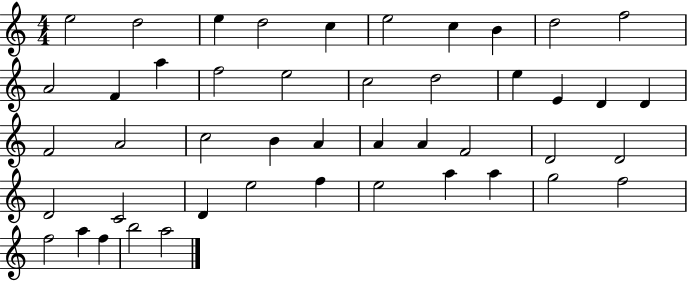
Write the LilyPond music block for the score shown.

{
  \clef treble
  \numericTimeSignature
  \time 4/4
  \key c \major
  e''2 d''2 | e''4 d''2 c''4 | e''2 c''4 b'4 | d''2 f''2 | \break a'2 f'4 a''4 | f''2 e''2 | c''2 d''2 | e''4 e'4 d'4 d'4 | \break f'2 a'2 | c''2 b'4 a'4 | a'4 a'4 f'2 | d'2 d'2 | \break d'2 c'2 | d'4 e''2 f''4 | e''2 a''4 a''4 | g''2 f''2 | \break f''2 a''4 f''4 | b''2 a''2 | \bar "|."
}